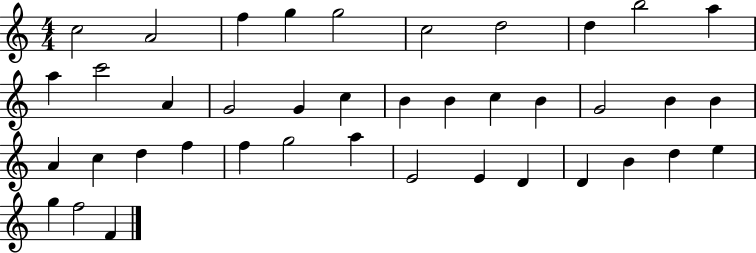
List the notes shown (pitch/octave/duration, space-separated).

C5/h A4/h F5/q G5/q G5/h C5/h D5/h D5/q B5/h A5/q A5/q C6/h A4/q G4/h G4/q C5/q B4/q B4/q C5/q B4/q G4/h B4/q B4/q A4/q C5/q D5/q F5/q F5/q G5/h A5/q E4/h E4/q D4/q D4/q B4/q D5/q E5/q G5/q F5/h F4/q